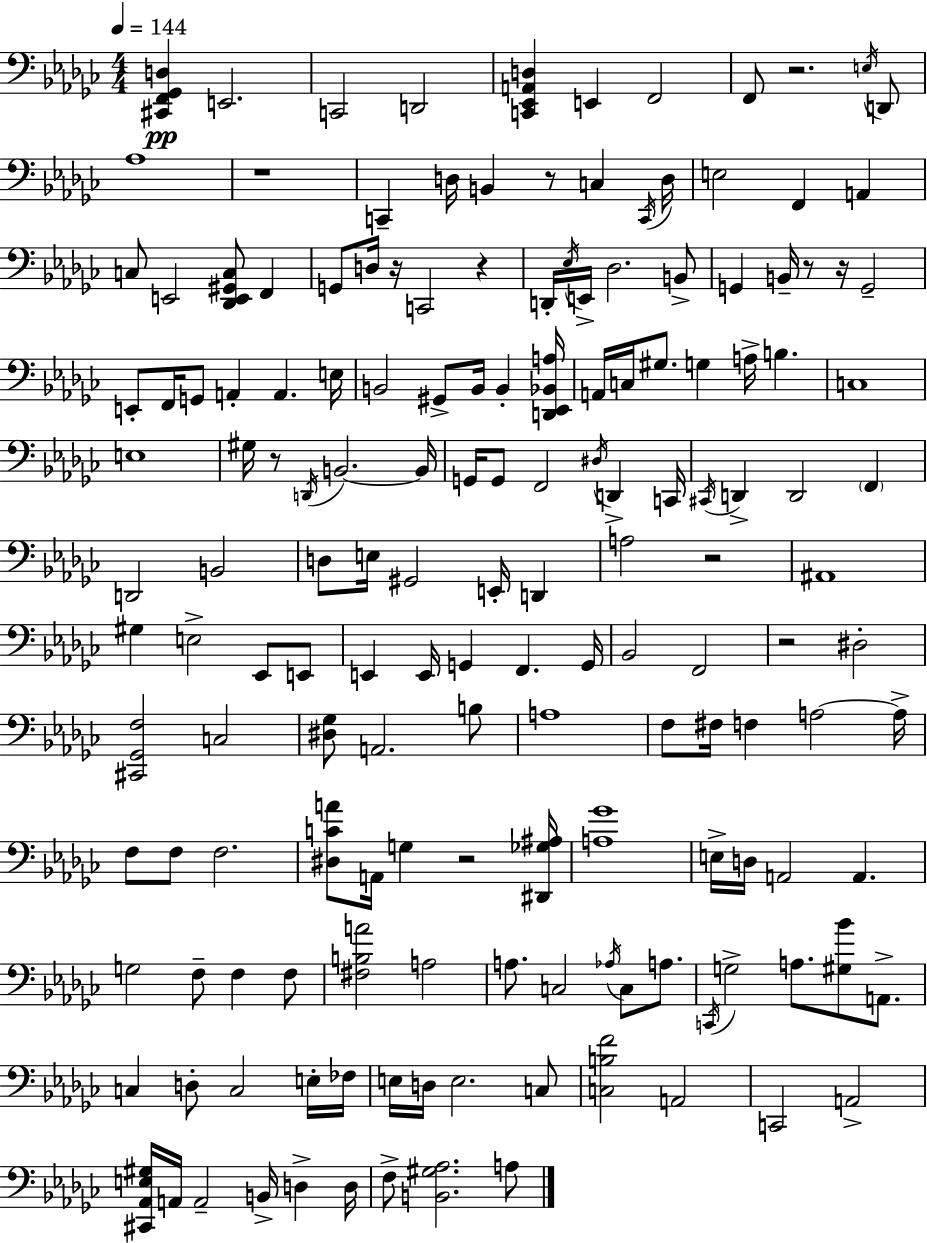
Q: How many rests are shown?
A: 11